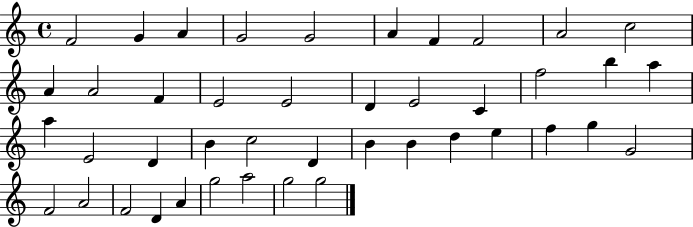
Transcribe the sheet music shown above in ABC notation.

X:1
T:
M:C
L:1/8
K:C
F4 G2 A2 | G4 G4 | A2 F2 F4 | A4 c4 |
A2 A4 F2 | E4 E4 | D2 E4 C2 | f4 b2 a2 |
a2 E4 D2 | B2 c4 D2 | B2 B2 d2 e2 | f2 g2 G4 |
F4 A4 | F4 D2 A2 | g4 a4 | g4 g4 |]